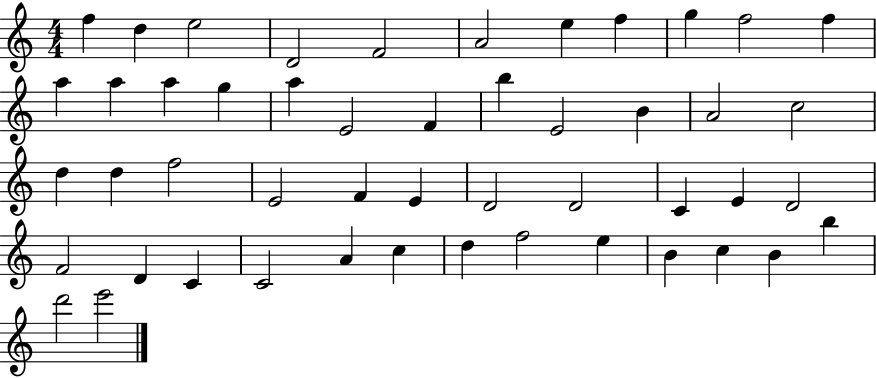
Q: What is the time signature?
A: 4/4